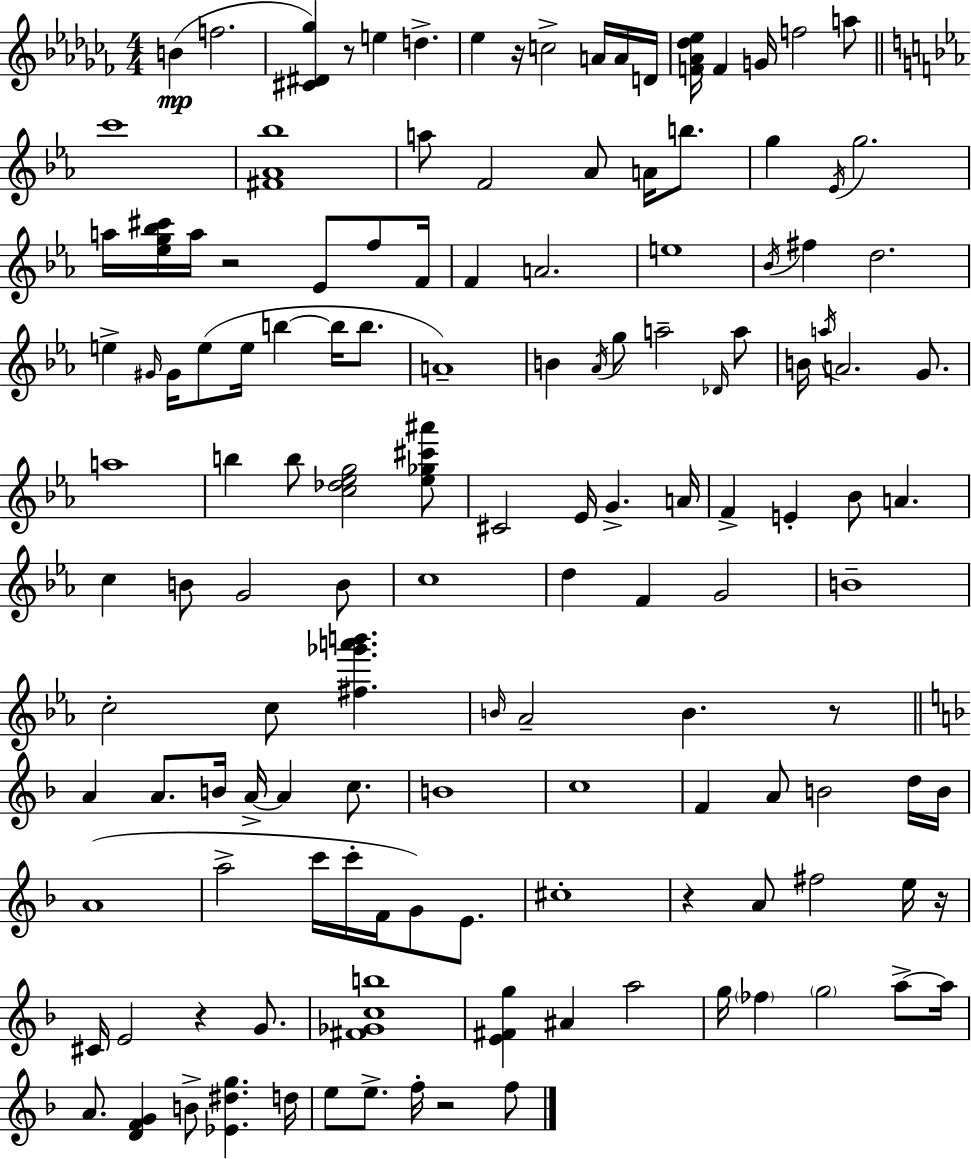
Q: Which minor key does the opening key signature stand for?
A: Ab minor